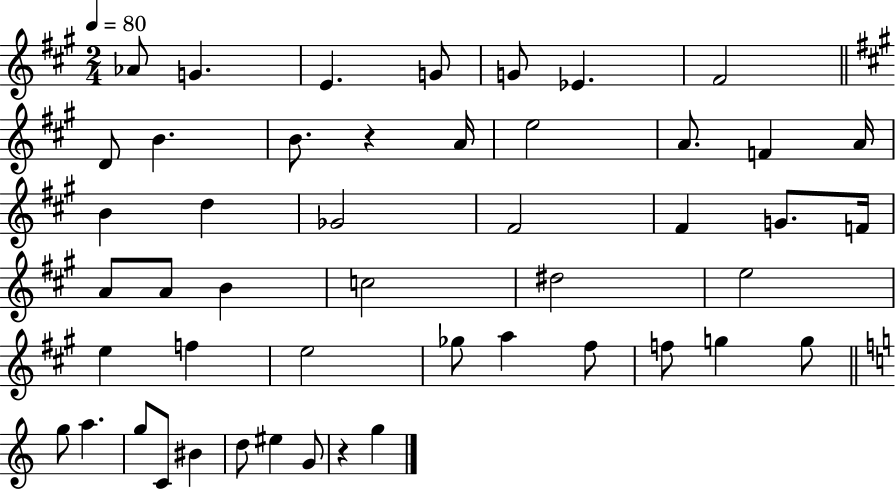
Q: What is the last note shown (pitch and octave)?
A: G5